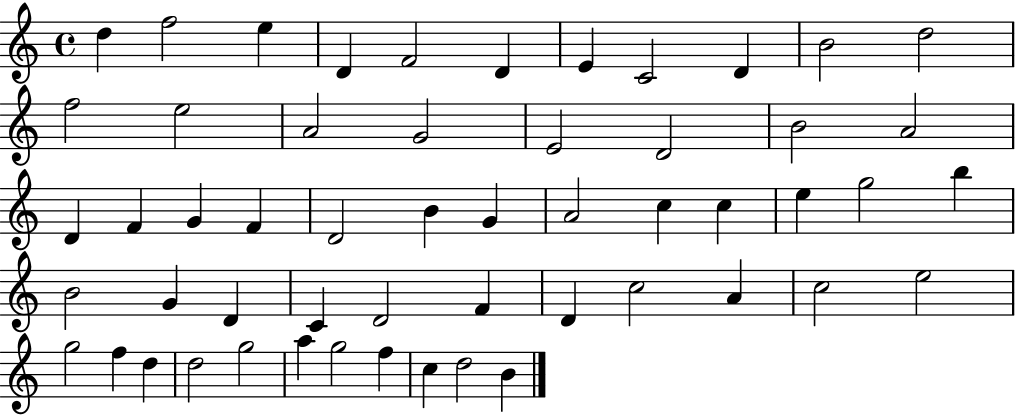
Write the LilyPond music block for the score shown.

{
  \clef treble
  \time 4/4
  \defaultTimeSignature
  \key c \major
  d''4 f''2 e''4 | d'4 f'2 d'4 | e'4 c'2 d'4 | b'2 d''2 | \break f''2 e''2 | a'2 g'2 | e'2 d'2 | b'2 a'2 | \break d'4 f'4 g'4 f'4 | d'2 b'4 g'4 | a'2 c''4 c''4 | e''4 g''2 b''4 | \break b'2 g'4 d'4 | c'4 d'2 f'4 | d'4 c''2 a'4 | c''2 e''2 | \break g''2 f''4 d''4 | d''2 g''2 | a''4 g''2 f''4 | c''4 d''2 b'4 | \break \bar "|."
}